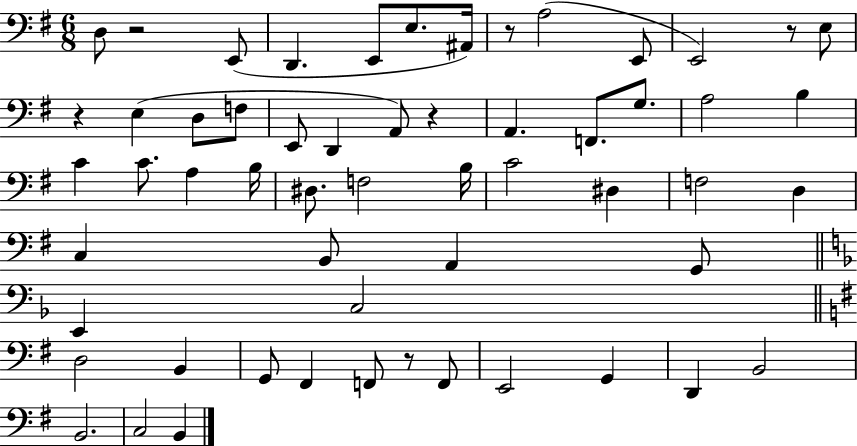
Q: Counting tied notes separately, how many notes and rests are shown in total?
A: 57